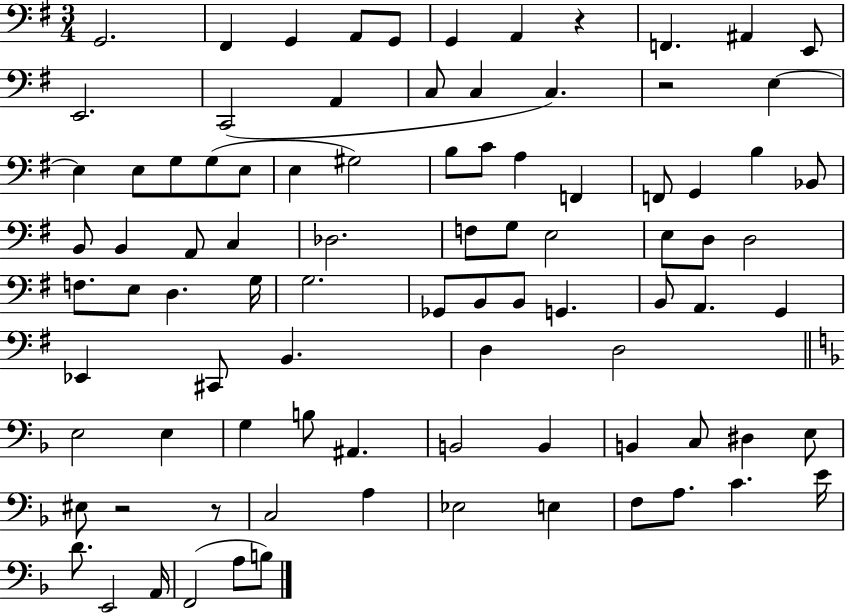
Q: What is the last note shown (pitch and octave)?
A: B3